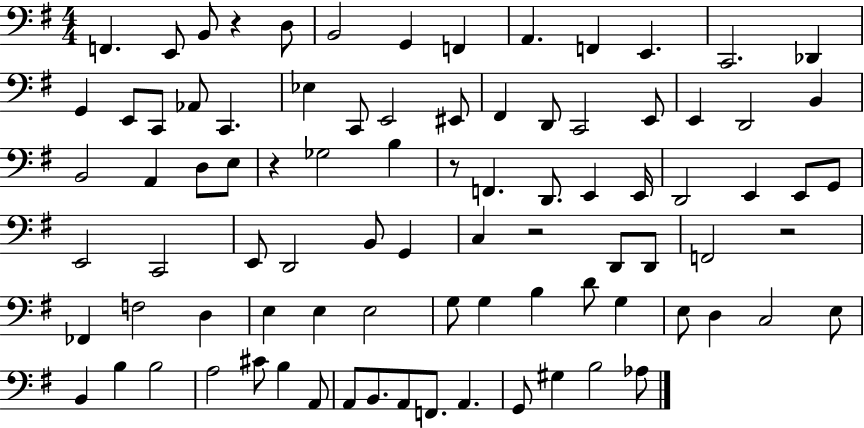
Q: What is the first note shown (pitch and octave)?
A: F2